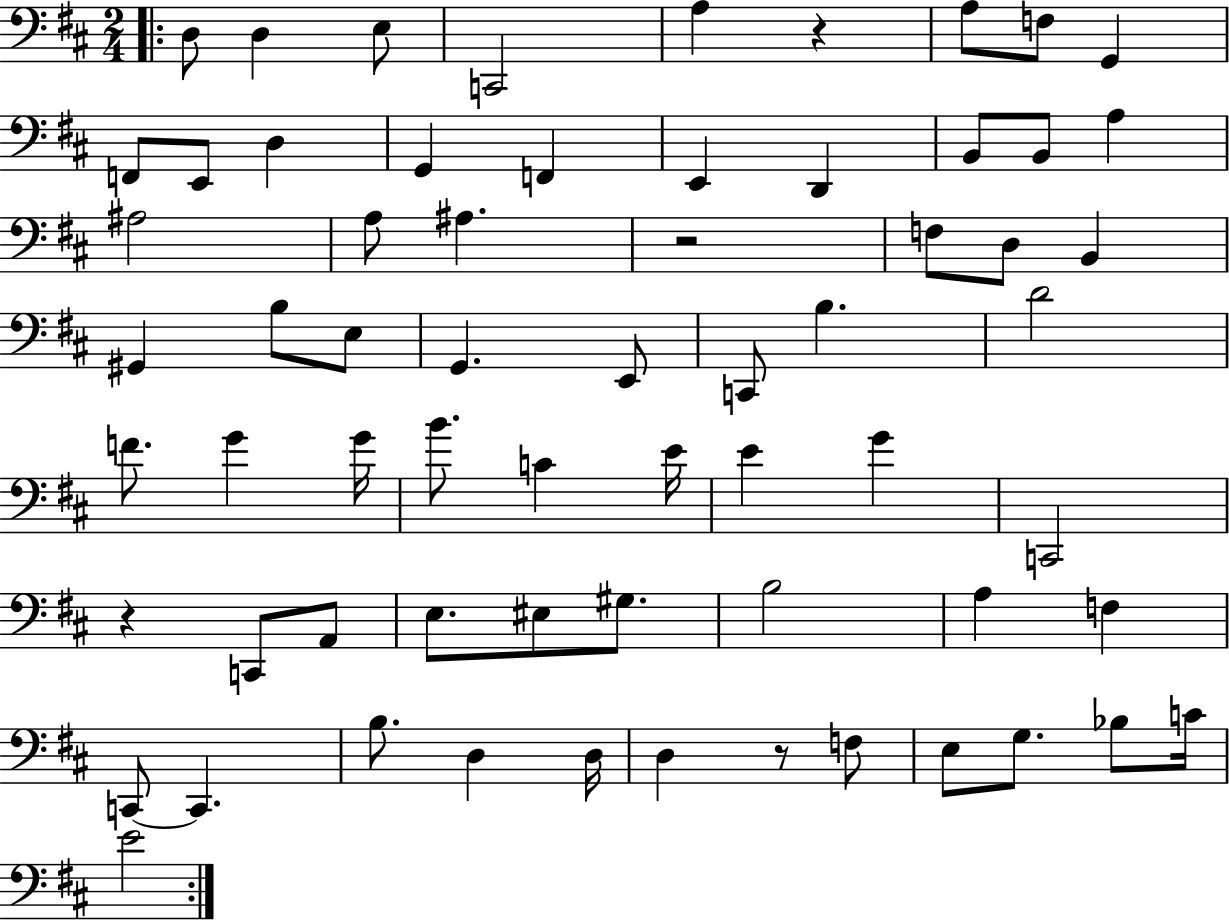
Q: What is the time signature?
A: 2/4